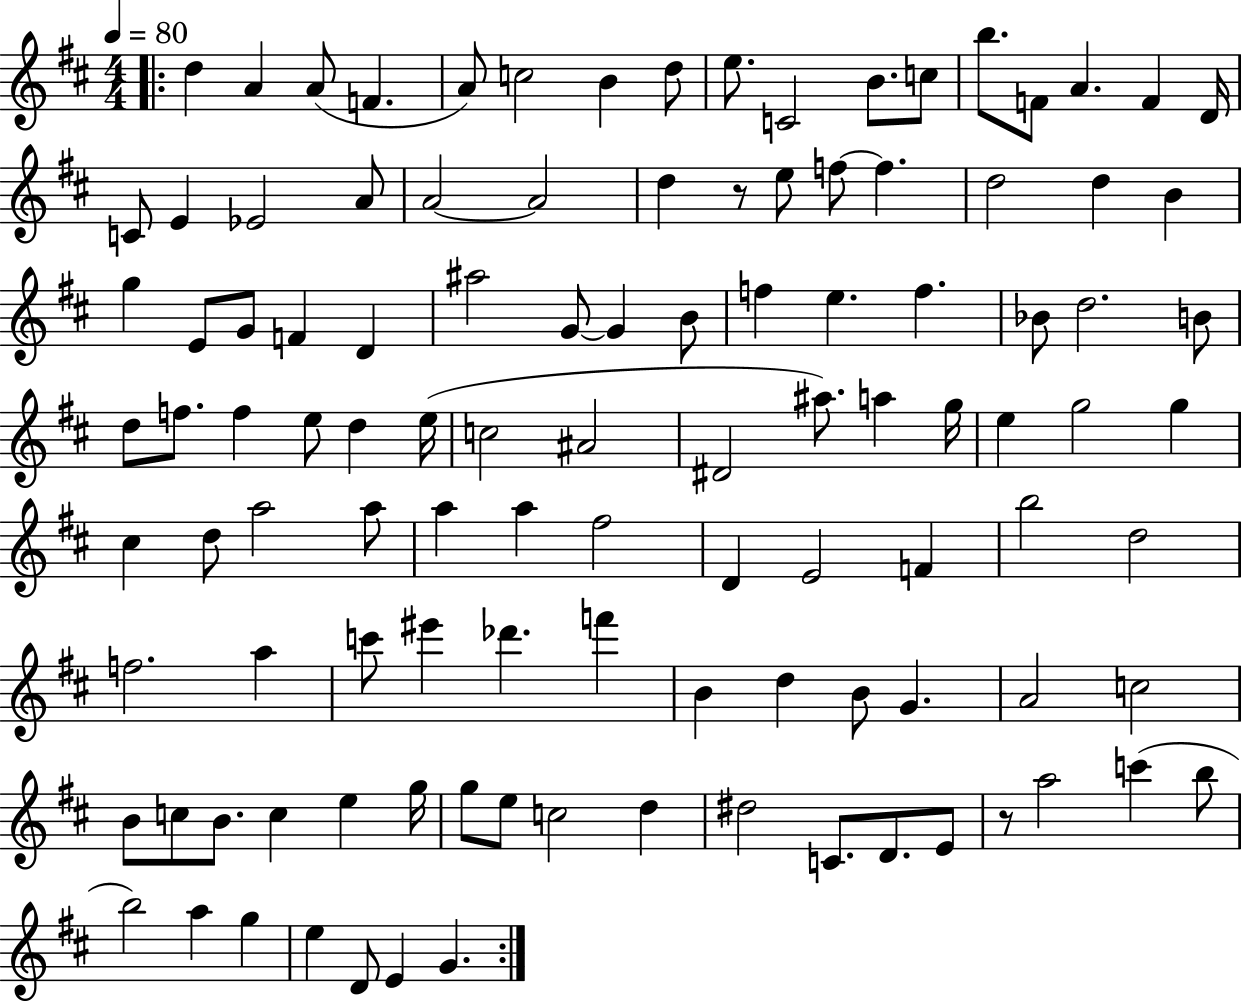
D5/q A4/q A4/e F4/q. A4/e C5/h B4/q D5/e E5/e. C4/h B4/e. C5/e B5/e. F4/e A4/q. F4/q D4/s C4/e E4/q Eb4/h A4/e A4/h A4/h D5/q R/e E5/e F5/e F5/q. D5/h D5/q B4/q G5/q E4/e G4/e F4/q D4/q A#5/h G4/e G4/q B4/e F5/q E5/q. F5/q. Bb4/e D5/h. B4/e D5/e F5/e. F5/q E5/e D5/q E5/s C5/h A#4/h D#4/h A#5/e. A5/q G5/s E5/q G5/h G5/q C#5/q D5/e A5/h A5/e A5/q A5/q F#5/h D4/q E4/h F4/q B5/h D5/h F5/h. A5/q C6/e E#6/q Db6/q. F6/q B4/q D5/q B4/e G4/q. A4/h C5/h B4/e C5/e B4/e. C5/q E5/q G5/s G5/e E5/e C5/h D5/q D#5/h C4/e. D4/e. E4/e R/e A5/h C6/q B5/e B5/h A5/q G5/q E5/q D4/e E4/q G4/q.